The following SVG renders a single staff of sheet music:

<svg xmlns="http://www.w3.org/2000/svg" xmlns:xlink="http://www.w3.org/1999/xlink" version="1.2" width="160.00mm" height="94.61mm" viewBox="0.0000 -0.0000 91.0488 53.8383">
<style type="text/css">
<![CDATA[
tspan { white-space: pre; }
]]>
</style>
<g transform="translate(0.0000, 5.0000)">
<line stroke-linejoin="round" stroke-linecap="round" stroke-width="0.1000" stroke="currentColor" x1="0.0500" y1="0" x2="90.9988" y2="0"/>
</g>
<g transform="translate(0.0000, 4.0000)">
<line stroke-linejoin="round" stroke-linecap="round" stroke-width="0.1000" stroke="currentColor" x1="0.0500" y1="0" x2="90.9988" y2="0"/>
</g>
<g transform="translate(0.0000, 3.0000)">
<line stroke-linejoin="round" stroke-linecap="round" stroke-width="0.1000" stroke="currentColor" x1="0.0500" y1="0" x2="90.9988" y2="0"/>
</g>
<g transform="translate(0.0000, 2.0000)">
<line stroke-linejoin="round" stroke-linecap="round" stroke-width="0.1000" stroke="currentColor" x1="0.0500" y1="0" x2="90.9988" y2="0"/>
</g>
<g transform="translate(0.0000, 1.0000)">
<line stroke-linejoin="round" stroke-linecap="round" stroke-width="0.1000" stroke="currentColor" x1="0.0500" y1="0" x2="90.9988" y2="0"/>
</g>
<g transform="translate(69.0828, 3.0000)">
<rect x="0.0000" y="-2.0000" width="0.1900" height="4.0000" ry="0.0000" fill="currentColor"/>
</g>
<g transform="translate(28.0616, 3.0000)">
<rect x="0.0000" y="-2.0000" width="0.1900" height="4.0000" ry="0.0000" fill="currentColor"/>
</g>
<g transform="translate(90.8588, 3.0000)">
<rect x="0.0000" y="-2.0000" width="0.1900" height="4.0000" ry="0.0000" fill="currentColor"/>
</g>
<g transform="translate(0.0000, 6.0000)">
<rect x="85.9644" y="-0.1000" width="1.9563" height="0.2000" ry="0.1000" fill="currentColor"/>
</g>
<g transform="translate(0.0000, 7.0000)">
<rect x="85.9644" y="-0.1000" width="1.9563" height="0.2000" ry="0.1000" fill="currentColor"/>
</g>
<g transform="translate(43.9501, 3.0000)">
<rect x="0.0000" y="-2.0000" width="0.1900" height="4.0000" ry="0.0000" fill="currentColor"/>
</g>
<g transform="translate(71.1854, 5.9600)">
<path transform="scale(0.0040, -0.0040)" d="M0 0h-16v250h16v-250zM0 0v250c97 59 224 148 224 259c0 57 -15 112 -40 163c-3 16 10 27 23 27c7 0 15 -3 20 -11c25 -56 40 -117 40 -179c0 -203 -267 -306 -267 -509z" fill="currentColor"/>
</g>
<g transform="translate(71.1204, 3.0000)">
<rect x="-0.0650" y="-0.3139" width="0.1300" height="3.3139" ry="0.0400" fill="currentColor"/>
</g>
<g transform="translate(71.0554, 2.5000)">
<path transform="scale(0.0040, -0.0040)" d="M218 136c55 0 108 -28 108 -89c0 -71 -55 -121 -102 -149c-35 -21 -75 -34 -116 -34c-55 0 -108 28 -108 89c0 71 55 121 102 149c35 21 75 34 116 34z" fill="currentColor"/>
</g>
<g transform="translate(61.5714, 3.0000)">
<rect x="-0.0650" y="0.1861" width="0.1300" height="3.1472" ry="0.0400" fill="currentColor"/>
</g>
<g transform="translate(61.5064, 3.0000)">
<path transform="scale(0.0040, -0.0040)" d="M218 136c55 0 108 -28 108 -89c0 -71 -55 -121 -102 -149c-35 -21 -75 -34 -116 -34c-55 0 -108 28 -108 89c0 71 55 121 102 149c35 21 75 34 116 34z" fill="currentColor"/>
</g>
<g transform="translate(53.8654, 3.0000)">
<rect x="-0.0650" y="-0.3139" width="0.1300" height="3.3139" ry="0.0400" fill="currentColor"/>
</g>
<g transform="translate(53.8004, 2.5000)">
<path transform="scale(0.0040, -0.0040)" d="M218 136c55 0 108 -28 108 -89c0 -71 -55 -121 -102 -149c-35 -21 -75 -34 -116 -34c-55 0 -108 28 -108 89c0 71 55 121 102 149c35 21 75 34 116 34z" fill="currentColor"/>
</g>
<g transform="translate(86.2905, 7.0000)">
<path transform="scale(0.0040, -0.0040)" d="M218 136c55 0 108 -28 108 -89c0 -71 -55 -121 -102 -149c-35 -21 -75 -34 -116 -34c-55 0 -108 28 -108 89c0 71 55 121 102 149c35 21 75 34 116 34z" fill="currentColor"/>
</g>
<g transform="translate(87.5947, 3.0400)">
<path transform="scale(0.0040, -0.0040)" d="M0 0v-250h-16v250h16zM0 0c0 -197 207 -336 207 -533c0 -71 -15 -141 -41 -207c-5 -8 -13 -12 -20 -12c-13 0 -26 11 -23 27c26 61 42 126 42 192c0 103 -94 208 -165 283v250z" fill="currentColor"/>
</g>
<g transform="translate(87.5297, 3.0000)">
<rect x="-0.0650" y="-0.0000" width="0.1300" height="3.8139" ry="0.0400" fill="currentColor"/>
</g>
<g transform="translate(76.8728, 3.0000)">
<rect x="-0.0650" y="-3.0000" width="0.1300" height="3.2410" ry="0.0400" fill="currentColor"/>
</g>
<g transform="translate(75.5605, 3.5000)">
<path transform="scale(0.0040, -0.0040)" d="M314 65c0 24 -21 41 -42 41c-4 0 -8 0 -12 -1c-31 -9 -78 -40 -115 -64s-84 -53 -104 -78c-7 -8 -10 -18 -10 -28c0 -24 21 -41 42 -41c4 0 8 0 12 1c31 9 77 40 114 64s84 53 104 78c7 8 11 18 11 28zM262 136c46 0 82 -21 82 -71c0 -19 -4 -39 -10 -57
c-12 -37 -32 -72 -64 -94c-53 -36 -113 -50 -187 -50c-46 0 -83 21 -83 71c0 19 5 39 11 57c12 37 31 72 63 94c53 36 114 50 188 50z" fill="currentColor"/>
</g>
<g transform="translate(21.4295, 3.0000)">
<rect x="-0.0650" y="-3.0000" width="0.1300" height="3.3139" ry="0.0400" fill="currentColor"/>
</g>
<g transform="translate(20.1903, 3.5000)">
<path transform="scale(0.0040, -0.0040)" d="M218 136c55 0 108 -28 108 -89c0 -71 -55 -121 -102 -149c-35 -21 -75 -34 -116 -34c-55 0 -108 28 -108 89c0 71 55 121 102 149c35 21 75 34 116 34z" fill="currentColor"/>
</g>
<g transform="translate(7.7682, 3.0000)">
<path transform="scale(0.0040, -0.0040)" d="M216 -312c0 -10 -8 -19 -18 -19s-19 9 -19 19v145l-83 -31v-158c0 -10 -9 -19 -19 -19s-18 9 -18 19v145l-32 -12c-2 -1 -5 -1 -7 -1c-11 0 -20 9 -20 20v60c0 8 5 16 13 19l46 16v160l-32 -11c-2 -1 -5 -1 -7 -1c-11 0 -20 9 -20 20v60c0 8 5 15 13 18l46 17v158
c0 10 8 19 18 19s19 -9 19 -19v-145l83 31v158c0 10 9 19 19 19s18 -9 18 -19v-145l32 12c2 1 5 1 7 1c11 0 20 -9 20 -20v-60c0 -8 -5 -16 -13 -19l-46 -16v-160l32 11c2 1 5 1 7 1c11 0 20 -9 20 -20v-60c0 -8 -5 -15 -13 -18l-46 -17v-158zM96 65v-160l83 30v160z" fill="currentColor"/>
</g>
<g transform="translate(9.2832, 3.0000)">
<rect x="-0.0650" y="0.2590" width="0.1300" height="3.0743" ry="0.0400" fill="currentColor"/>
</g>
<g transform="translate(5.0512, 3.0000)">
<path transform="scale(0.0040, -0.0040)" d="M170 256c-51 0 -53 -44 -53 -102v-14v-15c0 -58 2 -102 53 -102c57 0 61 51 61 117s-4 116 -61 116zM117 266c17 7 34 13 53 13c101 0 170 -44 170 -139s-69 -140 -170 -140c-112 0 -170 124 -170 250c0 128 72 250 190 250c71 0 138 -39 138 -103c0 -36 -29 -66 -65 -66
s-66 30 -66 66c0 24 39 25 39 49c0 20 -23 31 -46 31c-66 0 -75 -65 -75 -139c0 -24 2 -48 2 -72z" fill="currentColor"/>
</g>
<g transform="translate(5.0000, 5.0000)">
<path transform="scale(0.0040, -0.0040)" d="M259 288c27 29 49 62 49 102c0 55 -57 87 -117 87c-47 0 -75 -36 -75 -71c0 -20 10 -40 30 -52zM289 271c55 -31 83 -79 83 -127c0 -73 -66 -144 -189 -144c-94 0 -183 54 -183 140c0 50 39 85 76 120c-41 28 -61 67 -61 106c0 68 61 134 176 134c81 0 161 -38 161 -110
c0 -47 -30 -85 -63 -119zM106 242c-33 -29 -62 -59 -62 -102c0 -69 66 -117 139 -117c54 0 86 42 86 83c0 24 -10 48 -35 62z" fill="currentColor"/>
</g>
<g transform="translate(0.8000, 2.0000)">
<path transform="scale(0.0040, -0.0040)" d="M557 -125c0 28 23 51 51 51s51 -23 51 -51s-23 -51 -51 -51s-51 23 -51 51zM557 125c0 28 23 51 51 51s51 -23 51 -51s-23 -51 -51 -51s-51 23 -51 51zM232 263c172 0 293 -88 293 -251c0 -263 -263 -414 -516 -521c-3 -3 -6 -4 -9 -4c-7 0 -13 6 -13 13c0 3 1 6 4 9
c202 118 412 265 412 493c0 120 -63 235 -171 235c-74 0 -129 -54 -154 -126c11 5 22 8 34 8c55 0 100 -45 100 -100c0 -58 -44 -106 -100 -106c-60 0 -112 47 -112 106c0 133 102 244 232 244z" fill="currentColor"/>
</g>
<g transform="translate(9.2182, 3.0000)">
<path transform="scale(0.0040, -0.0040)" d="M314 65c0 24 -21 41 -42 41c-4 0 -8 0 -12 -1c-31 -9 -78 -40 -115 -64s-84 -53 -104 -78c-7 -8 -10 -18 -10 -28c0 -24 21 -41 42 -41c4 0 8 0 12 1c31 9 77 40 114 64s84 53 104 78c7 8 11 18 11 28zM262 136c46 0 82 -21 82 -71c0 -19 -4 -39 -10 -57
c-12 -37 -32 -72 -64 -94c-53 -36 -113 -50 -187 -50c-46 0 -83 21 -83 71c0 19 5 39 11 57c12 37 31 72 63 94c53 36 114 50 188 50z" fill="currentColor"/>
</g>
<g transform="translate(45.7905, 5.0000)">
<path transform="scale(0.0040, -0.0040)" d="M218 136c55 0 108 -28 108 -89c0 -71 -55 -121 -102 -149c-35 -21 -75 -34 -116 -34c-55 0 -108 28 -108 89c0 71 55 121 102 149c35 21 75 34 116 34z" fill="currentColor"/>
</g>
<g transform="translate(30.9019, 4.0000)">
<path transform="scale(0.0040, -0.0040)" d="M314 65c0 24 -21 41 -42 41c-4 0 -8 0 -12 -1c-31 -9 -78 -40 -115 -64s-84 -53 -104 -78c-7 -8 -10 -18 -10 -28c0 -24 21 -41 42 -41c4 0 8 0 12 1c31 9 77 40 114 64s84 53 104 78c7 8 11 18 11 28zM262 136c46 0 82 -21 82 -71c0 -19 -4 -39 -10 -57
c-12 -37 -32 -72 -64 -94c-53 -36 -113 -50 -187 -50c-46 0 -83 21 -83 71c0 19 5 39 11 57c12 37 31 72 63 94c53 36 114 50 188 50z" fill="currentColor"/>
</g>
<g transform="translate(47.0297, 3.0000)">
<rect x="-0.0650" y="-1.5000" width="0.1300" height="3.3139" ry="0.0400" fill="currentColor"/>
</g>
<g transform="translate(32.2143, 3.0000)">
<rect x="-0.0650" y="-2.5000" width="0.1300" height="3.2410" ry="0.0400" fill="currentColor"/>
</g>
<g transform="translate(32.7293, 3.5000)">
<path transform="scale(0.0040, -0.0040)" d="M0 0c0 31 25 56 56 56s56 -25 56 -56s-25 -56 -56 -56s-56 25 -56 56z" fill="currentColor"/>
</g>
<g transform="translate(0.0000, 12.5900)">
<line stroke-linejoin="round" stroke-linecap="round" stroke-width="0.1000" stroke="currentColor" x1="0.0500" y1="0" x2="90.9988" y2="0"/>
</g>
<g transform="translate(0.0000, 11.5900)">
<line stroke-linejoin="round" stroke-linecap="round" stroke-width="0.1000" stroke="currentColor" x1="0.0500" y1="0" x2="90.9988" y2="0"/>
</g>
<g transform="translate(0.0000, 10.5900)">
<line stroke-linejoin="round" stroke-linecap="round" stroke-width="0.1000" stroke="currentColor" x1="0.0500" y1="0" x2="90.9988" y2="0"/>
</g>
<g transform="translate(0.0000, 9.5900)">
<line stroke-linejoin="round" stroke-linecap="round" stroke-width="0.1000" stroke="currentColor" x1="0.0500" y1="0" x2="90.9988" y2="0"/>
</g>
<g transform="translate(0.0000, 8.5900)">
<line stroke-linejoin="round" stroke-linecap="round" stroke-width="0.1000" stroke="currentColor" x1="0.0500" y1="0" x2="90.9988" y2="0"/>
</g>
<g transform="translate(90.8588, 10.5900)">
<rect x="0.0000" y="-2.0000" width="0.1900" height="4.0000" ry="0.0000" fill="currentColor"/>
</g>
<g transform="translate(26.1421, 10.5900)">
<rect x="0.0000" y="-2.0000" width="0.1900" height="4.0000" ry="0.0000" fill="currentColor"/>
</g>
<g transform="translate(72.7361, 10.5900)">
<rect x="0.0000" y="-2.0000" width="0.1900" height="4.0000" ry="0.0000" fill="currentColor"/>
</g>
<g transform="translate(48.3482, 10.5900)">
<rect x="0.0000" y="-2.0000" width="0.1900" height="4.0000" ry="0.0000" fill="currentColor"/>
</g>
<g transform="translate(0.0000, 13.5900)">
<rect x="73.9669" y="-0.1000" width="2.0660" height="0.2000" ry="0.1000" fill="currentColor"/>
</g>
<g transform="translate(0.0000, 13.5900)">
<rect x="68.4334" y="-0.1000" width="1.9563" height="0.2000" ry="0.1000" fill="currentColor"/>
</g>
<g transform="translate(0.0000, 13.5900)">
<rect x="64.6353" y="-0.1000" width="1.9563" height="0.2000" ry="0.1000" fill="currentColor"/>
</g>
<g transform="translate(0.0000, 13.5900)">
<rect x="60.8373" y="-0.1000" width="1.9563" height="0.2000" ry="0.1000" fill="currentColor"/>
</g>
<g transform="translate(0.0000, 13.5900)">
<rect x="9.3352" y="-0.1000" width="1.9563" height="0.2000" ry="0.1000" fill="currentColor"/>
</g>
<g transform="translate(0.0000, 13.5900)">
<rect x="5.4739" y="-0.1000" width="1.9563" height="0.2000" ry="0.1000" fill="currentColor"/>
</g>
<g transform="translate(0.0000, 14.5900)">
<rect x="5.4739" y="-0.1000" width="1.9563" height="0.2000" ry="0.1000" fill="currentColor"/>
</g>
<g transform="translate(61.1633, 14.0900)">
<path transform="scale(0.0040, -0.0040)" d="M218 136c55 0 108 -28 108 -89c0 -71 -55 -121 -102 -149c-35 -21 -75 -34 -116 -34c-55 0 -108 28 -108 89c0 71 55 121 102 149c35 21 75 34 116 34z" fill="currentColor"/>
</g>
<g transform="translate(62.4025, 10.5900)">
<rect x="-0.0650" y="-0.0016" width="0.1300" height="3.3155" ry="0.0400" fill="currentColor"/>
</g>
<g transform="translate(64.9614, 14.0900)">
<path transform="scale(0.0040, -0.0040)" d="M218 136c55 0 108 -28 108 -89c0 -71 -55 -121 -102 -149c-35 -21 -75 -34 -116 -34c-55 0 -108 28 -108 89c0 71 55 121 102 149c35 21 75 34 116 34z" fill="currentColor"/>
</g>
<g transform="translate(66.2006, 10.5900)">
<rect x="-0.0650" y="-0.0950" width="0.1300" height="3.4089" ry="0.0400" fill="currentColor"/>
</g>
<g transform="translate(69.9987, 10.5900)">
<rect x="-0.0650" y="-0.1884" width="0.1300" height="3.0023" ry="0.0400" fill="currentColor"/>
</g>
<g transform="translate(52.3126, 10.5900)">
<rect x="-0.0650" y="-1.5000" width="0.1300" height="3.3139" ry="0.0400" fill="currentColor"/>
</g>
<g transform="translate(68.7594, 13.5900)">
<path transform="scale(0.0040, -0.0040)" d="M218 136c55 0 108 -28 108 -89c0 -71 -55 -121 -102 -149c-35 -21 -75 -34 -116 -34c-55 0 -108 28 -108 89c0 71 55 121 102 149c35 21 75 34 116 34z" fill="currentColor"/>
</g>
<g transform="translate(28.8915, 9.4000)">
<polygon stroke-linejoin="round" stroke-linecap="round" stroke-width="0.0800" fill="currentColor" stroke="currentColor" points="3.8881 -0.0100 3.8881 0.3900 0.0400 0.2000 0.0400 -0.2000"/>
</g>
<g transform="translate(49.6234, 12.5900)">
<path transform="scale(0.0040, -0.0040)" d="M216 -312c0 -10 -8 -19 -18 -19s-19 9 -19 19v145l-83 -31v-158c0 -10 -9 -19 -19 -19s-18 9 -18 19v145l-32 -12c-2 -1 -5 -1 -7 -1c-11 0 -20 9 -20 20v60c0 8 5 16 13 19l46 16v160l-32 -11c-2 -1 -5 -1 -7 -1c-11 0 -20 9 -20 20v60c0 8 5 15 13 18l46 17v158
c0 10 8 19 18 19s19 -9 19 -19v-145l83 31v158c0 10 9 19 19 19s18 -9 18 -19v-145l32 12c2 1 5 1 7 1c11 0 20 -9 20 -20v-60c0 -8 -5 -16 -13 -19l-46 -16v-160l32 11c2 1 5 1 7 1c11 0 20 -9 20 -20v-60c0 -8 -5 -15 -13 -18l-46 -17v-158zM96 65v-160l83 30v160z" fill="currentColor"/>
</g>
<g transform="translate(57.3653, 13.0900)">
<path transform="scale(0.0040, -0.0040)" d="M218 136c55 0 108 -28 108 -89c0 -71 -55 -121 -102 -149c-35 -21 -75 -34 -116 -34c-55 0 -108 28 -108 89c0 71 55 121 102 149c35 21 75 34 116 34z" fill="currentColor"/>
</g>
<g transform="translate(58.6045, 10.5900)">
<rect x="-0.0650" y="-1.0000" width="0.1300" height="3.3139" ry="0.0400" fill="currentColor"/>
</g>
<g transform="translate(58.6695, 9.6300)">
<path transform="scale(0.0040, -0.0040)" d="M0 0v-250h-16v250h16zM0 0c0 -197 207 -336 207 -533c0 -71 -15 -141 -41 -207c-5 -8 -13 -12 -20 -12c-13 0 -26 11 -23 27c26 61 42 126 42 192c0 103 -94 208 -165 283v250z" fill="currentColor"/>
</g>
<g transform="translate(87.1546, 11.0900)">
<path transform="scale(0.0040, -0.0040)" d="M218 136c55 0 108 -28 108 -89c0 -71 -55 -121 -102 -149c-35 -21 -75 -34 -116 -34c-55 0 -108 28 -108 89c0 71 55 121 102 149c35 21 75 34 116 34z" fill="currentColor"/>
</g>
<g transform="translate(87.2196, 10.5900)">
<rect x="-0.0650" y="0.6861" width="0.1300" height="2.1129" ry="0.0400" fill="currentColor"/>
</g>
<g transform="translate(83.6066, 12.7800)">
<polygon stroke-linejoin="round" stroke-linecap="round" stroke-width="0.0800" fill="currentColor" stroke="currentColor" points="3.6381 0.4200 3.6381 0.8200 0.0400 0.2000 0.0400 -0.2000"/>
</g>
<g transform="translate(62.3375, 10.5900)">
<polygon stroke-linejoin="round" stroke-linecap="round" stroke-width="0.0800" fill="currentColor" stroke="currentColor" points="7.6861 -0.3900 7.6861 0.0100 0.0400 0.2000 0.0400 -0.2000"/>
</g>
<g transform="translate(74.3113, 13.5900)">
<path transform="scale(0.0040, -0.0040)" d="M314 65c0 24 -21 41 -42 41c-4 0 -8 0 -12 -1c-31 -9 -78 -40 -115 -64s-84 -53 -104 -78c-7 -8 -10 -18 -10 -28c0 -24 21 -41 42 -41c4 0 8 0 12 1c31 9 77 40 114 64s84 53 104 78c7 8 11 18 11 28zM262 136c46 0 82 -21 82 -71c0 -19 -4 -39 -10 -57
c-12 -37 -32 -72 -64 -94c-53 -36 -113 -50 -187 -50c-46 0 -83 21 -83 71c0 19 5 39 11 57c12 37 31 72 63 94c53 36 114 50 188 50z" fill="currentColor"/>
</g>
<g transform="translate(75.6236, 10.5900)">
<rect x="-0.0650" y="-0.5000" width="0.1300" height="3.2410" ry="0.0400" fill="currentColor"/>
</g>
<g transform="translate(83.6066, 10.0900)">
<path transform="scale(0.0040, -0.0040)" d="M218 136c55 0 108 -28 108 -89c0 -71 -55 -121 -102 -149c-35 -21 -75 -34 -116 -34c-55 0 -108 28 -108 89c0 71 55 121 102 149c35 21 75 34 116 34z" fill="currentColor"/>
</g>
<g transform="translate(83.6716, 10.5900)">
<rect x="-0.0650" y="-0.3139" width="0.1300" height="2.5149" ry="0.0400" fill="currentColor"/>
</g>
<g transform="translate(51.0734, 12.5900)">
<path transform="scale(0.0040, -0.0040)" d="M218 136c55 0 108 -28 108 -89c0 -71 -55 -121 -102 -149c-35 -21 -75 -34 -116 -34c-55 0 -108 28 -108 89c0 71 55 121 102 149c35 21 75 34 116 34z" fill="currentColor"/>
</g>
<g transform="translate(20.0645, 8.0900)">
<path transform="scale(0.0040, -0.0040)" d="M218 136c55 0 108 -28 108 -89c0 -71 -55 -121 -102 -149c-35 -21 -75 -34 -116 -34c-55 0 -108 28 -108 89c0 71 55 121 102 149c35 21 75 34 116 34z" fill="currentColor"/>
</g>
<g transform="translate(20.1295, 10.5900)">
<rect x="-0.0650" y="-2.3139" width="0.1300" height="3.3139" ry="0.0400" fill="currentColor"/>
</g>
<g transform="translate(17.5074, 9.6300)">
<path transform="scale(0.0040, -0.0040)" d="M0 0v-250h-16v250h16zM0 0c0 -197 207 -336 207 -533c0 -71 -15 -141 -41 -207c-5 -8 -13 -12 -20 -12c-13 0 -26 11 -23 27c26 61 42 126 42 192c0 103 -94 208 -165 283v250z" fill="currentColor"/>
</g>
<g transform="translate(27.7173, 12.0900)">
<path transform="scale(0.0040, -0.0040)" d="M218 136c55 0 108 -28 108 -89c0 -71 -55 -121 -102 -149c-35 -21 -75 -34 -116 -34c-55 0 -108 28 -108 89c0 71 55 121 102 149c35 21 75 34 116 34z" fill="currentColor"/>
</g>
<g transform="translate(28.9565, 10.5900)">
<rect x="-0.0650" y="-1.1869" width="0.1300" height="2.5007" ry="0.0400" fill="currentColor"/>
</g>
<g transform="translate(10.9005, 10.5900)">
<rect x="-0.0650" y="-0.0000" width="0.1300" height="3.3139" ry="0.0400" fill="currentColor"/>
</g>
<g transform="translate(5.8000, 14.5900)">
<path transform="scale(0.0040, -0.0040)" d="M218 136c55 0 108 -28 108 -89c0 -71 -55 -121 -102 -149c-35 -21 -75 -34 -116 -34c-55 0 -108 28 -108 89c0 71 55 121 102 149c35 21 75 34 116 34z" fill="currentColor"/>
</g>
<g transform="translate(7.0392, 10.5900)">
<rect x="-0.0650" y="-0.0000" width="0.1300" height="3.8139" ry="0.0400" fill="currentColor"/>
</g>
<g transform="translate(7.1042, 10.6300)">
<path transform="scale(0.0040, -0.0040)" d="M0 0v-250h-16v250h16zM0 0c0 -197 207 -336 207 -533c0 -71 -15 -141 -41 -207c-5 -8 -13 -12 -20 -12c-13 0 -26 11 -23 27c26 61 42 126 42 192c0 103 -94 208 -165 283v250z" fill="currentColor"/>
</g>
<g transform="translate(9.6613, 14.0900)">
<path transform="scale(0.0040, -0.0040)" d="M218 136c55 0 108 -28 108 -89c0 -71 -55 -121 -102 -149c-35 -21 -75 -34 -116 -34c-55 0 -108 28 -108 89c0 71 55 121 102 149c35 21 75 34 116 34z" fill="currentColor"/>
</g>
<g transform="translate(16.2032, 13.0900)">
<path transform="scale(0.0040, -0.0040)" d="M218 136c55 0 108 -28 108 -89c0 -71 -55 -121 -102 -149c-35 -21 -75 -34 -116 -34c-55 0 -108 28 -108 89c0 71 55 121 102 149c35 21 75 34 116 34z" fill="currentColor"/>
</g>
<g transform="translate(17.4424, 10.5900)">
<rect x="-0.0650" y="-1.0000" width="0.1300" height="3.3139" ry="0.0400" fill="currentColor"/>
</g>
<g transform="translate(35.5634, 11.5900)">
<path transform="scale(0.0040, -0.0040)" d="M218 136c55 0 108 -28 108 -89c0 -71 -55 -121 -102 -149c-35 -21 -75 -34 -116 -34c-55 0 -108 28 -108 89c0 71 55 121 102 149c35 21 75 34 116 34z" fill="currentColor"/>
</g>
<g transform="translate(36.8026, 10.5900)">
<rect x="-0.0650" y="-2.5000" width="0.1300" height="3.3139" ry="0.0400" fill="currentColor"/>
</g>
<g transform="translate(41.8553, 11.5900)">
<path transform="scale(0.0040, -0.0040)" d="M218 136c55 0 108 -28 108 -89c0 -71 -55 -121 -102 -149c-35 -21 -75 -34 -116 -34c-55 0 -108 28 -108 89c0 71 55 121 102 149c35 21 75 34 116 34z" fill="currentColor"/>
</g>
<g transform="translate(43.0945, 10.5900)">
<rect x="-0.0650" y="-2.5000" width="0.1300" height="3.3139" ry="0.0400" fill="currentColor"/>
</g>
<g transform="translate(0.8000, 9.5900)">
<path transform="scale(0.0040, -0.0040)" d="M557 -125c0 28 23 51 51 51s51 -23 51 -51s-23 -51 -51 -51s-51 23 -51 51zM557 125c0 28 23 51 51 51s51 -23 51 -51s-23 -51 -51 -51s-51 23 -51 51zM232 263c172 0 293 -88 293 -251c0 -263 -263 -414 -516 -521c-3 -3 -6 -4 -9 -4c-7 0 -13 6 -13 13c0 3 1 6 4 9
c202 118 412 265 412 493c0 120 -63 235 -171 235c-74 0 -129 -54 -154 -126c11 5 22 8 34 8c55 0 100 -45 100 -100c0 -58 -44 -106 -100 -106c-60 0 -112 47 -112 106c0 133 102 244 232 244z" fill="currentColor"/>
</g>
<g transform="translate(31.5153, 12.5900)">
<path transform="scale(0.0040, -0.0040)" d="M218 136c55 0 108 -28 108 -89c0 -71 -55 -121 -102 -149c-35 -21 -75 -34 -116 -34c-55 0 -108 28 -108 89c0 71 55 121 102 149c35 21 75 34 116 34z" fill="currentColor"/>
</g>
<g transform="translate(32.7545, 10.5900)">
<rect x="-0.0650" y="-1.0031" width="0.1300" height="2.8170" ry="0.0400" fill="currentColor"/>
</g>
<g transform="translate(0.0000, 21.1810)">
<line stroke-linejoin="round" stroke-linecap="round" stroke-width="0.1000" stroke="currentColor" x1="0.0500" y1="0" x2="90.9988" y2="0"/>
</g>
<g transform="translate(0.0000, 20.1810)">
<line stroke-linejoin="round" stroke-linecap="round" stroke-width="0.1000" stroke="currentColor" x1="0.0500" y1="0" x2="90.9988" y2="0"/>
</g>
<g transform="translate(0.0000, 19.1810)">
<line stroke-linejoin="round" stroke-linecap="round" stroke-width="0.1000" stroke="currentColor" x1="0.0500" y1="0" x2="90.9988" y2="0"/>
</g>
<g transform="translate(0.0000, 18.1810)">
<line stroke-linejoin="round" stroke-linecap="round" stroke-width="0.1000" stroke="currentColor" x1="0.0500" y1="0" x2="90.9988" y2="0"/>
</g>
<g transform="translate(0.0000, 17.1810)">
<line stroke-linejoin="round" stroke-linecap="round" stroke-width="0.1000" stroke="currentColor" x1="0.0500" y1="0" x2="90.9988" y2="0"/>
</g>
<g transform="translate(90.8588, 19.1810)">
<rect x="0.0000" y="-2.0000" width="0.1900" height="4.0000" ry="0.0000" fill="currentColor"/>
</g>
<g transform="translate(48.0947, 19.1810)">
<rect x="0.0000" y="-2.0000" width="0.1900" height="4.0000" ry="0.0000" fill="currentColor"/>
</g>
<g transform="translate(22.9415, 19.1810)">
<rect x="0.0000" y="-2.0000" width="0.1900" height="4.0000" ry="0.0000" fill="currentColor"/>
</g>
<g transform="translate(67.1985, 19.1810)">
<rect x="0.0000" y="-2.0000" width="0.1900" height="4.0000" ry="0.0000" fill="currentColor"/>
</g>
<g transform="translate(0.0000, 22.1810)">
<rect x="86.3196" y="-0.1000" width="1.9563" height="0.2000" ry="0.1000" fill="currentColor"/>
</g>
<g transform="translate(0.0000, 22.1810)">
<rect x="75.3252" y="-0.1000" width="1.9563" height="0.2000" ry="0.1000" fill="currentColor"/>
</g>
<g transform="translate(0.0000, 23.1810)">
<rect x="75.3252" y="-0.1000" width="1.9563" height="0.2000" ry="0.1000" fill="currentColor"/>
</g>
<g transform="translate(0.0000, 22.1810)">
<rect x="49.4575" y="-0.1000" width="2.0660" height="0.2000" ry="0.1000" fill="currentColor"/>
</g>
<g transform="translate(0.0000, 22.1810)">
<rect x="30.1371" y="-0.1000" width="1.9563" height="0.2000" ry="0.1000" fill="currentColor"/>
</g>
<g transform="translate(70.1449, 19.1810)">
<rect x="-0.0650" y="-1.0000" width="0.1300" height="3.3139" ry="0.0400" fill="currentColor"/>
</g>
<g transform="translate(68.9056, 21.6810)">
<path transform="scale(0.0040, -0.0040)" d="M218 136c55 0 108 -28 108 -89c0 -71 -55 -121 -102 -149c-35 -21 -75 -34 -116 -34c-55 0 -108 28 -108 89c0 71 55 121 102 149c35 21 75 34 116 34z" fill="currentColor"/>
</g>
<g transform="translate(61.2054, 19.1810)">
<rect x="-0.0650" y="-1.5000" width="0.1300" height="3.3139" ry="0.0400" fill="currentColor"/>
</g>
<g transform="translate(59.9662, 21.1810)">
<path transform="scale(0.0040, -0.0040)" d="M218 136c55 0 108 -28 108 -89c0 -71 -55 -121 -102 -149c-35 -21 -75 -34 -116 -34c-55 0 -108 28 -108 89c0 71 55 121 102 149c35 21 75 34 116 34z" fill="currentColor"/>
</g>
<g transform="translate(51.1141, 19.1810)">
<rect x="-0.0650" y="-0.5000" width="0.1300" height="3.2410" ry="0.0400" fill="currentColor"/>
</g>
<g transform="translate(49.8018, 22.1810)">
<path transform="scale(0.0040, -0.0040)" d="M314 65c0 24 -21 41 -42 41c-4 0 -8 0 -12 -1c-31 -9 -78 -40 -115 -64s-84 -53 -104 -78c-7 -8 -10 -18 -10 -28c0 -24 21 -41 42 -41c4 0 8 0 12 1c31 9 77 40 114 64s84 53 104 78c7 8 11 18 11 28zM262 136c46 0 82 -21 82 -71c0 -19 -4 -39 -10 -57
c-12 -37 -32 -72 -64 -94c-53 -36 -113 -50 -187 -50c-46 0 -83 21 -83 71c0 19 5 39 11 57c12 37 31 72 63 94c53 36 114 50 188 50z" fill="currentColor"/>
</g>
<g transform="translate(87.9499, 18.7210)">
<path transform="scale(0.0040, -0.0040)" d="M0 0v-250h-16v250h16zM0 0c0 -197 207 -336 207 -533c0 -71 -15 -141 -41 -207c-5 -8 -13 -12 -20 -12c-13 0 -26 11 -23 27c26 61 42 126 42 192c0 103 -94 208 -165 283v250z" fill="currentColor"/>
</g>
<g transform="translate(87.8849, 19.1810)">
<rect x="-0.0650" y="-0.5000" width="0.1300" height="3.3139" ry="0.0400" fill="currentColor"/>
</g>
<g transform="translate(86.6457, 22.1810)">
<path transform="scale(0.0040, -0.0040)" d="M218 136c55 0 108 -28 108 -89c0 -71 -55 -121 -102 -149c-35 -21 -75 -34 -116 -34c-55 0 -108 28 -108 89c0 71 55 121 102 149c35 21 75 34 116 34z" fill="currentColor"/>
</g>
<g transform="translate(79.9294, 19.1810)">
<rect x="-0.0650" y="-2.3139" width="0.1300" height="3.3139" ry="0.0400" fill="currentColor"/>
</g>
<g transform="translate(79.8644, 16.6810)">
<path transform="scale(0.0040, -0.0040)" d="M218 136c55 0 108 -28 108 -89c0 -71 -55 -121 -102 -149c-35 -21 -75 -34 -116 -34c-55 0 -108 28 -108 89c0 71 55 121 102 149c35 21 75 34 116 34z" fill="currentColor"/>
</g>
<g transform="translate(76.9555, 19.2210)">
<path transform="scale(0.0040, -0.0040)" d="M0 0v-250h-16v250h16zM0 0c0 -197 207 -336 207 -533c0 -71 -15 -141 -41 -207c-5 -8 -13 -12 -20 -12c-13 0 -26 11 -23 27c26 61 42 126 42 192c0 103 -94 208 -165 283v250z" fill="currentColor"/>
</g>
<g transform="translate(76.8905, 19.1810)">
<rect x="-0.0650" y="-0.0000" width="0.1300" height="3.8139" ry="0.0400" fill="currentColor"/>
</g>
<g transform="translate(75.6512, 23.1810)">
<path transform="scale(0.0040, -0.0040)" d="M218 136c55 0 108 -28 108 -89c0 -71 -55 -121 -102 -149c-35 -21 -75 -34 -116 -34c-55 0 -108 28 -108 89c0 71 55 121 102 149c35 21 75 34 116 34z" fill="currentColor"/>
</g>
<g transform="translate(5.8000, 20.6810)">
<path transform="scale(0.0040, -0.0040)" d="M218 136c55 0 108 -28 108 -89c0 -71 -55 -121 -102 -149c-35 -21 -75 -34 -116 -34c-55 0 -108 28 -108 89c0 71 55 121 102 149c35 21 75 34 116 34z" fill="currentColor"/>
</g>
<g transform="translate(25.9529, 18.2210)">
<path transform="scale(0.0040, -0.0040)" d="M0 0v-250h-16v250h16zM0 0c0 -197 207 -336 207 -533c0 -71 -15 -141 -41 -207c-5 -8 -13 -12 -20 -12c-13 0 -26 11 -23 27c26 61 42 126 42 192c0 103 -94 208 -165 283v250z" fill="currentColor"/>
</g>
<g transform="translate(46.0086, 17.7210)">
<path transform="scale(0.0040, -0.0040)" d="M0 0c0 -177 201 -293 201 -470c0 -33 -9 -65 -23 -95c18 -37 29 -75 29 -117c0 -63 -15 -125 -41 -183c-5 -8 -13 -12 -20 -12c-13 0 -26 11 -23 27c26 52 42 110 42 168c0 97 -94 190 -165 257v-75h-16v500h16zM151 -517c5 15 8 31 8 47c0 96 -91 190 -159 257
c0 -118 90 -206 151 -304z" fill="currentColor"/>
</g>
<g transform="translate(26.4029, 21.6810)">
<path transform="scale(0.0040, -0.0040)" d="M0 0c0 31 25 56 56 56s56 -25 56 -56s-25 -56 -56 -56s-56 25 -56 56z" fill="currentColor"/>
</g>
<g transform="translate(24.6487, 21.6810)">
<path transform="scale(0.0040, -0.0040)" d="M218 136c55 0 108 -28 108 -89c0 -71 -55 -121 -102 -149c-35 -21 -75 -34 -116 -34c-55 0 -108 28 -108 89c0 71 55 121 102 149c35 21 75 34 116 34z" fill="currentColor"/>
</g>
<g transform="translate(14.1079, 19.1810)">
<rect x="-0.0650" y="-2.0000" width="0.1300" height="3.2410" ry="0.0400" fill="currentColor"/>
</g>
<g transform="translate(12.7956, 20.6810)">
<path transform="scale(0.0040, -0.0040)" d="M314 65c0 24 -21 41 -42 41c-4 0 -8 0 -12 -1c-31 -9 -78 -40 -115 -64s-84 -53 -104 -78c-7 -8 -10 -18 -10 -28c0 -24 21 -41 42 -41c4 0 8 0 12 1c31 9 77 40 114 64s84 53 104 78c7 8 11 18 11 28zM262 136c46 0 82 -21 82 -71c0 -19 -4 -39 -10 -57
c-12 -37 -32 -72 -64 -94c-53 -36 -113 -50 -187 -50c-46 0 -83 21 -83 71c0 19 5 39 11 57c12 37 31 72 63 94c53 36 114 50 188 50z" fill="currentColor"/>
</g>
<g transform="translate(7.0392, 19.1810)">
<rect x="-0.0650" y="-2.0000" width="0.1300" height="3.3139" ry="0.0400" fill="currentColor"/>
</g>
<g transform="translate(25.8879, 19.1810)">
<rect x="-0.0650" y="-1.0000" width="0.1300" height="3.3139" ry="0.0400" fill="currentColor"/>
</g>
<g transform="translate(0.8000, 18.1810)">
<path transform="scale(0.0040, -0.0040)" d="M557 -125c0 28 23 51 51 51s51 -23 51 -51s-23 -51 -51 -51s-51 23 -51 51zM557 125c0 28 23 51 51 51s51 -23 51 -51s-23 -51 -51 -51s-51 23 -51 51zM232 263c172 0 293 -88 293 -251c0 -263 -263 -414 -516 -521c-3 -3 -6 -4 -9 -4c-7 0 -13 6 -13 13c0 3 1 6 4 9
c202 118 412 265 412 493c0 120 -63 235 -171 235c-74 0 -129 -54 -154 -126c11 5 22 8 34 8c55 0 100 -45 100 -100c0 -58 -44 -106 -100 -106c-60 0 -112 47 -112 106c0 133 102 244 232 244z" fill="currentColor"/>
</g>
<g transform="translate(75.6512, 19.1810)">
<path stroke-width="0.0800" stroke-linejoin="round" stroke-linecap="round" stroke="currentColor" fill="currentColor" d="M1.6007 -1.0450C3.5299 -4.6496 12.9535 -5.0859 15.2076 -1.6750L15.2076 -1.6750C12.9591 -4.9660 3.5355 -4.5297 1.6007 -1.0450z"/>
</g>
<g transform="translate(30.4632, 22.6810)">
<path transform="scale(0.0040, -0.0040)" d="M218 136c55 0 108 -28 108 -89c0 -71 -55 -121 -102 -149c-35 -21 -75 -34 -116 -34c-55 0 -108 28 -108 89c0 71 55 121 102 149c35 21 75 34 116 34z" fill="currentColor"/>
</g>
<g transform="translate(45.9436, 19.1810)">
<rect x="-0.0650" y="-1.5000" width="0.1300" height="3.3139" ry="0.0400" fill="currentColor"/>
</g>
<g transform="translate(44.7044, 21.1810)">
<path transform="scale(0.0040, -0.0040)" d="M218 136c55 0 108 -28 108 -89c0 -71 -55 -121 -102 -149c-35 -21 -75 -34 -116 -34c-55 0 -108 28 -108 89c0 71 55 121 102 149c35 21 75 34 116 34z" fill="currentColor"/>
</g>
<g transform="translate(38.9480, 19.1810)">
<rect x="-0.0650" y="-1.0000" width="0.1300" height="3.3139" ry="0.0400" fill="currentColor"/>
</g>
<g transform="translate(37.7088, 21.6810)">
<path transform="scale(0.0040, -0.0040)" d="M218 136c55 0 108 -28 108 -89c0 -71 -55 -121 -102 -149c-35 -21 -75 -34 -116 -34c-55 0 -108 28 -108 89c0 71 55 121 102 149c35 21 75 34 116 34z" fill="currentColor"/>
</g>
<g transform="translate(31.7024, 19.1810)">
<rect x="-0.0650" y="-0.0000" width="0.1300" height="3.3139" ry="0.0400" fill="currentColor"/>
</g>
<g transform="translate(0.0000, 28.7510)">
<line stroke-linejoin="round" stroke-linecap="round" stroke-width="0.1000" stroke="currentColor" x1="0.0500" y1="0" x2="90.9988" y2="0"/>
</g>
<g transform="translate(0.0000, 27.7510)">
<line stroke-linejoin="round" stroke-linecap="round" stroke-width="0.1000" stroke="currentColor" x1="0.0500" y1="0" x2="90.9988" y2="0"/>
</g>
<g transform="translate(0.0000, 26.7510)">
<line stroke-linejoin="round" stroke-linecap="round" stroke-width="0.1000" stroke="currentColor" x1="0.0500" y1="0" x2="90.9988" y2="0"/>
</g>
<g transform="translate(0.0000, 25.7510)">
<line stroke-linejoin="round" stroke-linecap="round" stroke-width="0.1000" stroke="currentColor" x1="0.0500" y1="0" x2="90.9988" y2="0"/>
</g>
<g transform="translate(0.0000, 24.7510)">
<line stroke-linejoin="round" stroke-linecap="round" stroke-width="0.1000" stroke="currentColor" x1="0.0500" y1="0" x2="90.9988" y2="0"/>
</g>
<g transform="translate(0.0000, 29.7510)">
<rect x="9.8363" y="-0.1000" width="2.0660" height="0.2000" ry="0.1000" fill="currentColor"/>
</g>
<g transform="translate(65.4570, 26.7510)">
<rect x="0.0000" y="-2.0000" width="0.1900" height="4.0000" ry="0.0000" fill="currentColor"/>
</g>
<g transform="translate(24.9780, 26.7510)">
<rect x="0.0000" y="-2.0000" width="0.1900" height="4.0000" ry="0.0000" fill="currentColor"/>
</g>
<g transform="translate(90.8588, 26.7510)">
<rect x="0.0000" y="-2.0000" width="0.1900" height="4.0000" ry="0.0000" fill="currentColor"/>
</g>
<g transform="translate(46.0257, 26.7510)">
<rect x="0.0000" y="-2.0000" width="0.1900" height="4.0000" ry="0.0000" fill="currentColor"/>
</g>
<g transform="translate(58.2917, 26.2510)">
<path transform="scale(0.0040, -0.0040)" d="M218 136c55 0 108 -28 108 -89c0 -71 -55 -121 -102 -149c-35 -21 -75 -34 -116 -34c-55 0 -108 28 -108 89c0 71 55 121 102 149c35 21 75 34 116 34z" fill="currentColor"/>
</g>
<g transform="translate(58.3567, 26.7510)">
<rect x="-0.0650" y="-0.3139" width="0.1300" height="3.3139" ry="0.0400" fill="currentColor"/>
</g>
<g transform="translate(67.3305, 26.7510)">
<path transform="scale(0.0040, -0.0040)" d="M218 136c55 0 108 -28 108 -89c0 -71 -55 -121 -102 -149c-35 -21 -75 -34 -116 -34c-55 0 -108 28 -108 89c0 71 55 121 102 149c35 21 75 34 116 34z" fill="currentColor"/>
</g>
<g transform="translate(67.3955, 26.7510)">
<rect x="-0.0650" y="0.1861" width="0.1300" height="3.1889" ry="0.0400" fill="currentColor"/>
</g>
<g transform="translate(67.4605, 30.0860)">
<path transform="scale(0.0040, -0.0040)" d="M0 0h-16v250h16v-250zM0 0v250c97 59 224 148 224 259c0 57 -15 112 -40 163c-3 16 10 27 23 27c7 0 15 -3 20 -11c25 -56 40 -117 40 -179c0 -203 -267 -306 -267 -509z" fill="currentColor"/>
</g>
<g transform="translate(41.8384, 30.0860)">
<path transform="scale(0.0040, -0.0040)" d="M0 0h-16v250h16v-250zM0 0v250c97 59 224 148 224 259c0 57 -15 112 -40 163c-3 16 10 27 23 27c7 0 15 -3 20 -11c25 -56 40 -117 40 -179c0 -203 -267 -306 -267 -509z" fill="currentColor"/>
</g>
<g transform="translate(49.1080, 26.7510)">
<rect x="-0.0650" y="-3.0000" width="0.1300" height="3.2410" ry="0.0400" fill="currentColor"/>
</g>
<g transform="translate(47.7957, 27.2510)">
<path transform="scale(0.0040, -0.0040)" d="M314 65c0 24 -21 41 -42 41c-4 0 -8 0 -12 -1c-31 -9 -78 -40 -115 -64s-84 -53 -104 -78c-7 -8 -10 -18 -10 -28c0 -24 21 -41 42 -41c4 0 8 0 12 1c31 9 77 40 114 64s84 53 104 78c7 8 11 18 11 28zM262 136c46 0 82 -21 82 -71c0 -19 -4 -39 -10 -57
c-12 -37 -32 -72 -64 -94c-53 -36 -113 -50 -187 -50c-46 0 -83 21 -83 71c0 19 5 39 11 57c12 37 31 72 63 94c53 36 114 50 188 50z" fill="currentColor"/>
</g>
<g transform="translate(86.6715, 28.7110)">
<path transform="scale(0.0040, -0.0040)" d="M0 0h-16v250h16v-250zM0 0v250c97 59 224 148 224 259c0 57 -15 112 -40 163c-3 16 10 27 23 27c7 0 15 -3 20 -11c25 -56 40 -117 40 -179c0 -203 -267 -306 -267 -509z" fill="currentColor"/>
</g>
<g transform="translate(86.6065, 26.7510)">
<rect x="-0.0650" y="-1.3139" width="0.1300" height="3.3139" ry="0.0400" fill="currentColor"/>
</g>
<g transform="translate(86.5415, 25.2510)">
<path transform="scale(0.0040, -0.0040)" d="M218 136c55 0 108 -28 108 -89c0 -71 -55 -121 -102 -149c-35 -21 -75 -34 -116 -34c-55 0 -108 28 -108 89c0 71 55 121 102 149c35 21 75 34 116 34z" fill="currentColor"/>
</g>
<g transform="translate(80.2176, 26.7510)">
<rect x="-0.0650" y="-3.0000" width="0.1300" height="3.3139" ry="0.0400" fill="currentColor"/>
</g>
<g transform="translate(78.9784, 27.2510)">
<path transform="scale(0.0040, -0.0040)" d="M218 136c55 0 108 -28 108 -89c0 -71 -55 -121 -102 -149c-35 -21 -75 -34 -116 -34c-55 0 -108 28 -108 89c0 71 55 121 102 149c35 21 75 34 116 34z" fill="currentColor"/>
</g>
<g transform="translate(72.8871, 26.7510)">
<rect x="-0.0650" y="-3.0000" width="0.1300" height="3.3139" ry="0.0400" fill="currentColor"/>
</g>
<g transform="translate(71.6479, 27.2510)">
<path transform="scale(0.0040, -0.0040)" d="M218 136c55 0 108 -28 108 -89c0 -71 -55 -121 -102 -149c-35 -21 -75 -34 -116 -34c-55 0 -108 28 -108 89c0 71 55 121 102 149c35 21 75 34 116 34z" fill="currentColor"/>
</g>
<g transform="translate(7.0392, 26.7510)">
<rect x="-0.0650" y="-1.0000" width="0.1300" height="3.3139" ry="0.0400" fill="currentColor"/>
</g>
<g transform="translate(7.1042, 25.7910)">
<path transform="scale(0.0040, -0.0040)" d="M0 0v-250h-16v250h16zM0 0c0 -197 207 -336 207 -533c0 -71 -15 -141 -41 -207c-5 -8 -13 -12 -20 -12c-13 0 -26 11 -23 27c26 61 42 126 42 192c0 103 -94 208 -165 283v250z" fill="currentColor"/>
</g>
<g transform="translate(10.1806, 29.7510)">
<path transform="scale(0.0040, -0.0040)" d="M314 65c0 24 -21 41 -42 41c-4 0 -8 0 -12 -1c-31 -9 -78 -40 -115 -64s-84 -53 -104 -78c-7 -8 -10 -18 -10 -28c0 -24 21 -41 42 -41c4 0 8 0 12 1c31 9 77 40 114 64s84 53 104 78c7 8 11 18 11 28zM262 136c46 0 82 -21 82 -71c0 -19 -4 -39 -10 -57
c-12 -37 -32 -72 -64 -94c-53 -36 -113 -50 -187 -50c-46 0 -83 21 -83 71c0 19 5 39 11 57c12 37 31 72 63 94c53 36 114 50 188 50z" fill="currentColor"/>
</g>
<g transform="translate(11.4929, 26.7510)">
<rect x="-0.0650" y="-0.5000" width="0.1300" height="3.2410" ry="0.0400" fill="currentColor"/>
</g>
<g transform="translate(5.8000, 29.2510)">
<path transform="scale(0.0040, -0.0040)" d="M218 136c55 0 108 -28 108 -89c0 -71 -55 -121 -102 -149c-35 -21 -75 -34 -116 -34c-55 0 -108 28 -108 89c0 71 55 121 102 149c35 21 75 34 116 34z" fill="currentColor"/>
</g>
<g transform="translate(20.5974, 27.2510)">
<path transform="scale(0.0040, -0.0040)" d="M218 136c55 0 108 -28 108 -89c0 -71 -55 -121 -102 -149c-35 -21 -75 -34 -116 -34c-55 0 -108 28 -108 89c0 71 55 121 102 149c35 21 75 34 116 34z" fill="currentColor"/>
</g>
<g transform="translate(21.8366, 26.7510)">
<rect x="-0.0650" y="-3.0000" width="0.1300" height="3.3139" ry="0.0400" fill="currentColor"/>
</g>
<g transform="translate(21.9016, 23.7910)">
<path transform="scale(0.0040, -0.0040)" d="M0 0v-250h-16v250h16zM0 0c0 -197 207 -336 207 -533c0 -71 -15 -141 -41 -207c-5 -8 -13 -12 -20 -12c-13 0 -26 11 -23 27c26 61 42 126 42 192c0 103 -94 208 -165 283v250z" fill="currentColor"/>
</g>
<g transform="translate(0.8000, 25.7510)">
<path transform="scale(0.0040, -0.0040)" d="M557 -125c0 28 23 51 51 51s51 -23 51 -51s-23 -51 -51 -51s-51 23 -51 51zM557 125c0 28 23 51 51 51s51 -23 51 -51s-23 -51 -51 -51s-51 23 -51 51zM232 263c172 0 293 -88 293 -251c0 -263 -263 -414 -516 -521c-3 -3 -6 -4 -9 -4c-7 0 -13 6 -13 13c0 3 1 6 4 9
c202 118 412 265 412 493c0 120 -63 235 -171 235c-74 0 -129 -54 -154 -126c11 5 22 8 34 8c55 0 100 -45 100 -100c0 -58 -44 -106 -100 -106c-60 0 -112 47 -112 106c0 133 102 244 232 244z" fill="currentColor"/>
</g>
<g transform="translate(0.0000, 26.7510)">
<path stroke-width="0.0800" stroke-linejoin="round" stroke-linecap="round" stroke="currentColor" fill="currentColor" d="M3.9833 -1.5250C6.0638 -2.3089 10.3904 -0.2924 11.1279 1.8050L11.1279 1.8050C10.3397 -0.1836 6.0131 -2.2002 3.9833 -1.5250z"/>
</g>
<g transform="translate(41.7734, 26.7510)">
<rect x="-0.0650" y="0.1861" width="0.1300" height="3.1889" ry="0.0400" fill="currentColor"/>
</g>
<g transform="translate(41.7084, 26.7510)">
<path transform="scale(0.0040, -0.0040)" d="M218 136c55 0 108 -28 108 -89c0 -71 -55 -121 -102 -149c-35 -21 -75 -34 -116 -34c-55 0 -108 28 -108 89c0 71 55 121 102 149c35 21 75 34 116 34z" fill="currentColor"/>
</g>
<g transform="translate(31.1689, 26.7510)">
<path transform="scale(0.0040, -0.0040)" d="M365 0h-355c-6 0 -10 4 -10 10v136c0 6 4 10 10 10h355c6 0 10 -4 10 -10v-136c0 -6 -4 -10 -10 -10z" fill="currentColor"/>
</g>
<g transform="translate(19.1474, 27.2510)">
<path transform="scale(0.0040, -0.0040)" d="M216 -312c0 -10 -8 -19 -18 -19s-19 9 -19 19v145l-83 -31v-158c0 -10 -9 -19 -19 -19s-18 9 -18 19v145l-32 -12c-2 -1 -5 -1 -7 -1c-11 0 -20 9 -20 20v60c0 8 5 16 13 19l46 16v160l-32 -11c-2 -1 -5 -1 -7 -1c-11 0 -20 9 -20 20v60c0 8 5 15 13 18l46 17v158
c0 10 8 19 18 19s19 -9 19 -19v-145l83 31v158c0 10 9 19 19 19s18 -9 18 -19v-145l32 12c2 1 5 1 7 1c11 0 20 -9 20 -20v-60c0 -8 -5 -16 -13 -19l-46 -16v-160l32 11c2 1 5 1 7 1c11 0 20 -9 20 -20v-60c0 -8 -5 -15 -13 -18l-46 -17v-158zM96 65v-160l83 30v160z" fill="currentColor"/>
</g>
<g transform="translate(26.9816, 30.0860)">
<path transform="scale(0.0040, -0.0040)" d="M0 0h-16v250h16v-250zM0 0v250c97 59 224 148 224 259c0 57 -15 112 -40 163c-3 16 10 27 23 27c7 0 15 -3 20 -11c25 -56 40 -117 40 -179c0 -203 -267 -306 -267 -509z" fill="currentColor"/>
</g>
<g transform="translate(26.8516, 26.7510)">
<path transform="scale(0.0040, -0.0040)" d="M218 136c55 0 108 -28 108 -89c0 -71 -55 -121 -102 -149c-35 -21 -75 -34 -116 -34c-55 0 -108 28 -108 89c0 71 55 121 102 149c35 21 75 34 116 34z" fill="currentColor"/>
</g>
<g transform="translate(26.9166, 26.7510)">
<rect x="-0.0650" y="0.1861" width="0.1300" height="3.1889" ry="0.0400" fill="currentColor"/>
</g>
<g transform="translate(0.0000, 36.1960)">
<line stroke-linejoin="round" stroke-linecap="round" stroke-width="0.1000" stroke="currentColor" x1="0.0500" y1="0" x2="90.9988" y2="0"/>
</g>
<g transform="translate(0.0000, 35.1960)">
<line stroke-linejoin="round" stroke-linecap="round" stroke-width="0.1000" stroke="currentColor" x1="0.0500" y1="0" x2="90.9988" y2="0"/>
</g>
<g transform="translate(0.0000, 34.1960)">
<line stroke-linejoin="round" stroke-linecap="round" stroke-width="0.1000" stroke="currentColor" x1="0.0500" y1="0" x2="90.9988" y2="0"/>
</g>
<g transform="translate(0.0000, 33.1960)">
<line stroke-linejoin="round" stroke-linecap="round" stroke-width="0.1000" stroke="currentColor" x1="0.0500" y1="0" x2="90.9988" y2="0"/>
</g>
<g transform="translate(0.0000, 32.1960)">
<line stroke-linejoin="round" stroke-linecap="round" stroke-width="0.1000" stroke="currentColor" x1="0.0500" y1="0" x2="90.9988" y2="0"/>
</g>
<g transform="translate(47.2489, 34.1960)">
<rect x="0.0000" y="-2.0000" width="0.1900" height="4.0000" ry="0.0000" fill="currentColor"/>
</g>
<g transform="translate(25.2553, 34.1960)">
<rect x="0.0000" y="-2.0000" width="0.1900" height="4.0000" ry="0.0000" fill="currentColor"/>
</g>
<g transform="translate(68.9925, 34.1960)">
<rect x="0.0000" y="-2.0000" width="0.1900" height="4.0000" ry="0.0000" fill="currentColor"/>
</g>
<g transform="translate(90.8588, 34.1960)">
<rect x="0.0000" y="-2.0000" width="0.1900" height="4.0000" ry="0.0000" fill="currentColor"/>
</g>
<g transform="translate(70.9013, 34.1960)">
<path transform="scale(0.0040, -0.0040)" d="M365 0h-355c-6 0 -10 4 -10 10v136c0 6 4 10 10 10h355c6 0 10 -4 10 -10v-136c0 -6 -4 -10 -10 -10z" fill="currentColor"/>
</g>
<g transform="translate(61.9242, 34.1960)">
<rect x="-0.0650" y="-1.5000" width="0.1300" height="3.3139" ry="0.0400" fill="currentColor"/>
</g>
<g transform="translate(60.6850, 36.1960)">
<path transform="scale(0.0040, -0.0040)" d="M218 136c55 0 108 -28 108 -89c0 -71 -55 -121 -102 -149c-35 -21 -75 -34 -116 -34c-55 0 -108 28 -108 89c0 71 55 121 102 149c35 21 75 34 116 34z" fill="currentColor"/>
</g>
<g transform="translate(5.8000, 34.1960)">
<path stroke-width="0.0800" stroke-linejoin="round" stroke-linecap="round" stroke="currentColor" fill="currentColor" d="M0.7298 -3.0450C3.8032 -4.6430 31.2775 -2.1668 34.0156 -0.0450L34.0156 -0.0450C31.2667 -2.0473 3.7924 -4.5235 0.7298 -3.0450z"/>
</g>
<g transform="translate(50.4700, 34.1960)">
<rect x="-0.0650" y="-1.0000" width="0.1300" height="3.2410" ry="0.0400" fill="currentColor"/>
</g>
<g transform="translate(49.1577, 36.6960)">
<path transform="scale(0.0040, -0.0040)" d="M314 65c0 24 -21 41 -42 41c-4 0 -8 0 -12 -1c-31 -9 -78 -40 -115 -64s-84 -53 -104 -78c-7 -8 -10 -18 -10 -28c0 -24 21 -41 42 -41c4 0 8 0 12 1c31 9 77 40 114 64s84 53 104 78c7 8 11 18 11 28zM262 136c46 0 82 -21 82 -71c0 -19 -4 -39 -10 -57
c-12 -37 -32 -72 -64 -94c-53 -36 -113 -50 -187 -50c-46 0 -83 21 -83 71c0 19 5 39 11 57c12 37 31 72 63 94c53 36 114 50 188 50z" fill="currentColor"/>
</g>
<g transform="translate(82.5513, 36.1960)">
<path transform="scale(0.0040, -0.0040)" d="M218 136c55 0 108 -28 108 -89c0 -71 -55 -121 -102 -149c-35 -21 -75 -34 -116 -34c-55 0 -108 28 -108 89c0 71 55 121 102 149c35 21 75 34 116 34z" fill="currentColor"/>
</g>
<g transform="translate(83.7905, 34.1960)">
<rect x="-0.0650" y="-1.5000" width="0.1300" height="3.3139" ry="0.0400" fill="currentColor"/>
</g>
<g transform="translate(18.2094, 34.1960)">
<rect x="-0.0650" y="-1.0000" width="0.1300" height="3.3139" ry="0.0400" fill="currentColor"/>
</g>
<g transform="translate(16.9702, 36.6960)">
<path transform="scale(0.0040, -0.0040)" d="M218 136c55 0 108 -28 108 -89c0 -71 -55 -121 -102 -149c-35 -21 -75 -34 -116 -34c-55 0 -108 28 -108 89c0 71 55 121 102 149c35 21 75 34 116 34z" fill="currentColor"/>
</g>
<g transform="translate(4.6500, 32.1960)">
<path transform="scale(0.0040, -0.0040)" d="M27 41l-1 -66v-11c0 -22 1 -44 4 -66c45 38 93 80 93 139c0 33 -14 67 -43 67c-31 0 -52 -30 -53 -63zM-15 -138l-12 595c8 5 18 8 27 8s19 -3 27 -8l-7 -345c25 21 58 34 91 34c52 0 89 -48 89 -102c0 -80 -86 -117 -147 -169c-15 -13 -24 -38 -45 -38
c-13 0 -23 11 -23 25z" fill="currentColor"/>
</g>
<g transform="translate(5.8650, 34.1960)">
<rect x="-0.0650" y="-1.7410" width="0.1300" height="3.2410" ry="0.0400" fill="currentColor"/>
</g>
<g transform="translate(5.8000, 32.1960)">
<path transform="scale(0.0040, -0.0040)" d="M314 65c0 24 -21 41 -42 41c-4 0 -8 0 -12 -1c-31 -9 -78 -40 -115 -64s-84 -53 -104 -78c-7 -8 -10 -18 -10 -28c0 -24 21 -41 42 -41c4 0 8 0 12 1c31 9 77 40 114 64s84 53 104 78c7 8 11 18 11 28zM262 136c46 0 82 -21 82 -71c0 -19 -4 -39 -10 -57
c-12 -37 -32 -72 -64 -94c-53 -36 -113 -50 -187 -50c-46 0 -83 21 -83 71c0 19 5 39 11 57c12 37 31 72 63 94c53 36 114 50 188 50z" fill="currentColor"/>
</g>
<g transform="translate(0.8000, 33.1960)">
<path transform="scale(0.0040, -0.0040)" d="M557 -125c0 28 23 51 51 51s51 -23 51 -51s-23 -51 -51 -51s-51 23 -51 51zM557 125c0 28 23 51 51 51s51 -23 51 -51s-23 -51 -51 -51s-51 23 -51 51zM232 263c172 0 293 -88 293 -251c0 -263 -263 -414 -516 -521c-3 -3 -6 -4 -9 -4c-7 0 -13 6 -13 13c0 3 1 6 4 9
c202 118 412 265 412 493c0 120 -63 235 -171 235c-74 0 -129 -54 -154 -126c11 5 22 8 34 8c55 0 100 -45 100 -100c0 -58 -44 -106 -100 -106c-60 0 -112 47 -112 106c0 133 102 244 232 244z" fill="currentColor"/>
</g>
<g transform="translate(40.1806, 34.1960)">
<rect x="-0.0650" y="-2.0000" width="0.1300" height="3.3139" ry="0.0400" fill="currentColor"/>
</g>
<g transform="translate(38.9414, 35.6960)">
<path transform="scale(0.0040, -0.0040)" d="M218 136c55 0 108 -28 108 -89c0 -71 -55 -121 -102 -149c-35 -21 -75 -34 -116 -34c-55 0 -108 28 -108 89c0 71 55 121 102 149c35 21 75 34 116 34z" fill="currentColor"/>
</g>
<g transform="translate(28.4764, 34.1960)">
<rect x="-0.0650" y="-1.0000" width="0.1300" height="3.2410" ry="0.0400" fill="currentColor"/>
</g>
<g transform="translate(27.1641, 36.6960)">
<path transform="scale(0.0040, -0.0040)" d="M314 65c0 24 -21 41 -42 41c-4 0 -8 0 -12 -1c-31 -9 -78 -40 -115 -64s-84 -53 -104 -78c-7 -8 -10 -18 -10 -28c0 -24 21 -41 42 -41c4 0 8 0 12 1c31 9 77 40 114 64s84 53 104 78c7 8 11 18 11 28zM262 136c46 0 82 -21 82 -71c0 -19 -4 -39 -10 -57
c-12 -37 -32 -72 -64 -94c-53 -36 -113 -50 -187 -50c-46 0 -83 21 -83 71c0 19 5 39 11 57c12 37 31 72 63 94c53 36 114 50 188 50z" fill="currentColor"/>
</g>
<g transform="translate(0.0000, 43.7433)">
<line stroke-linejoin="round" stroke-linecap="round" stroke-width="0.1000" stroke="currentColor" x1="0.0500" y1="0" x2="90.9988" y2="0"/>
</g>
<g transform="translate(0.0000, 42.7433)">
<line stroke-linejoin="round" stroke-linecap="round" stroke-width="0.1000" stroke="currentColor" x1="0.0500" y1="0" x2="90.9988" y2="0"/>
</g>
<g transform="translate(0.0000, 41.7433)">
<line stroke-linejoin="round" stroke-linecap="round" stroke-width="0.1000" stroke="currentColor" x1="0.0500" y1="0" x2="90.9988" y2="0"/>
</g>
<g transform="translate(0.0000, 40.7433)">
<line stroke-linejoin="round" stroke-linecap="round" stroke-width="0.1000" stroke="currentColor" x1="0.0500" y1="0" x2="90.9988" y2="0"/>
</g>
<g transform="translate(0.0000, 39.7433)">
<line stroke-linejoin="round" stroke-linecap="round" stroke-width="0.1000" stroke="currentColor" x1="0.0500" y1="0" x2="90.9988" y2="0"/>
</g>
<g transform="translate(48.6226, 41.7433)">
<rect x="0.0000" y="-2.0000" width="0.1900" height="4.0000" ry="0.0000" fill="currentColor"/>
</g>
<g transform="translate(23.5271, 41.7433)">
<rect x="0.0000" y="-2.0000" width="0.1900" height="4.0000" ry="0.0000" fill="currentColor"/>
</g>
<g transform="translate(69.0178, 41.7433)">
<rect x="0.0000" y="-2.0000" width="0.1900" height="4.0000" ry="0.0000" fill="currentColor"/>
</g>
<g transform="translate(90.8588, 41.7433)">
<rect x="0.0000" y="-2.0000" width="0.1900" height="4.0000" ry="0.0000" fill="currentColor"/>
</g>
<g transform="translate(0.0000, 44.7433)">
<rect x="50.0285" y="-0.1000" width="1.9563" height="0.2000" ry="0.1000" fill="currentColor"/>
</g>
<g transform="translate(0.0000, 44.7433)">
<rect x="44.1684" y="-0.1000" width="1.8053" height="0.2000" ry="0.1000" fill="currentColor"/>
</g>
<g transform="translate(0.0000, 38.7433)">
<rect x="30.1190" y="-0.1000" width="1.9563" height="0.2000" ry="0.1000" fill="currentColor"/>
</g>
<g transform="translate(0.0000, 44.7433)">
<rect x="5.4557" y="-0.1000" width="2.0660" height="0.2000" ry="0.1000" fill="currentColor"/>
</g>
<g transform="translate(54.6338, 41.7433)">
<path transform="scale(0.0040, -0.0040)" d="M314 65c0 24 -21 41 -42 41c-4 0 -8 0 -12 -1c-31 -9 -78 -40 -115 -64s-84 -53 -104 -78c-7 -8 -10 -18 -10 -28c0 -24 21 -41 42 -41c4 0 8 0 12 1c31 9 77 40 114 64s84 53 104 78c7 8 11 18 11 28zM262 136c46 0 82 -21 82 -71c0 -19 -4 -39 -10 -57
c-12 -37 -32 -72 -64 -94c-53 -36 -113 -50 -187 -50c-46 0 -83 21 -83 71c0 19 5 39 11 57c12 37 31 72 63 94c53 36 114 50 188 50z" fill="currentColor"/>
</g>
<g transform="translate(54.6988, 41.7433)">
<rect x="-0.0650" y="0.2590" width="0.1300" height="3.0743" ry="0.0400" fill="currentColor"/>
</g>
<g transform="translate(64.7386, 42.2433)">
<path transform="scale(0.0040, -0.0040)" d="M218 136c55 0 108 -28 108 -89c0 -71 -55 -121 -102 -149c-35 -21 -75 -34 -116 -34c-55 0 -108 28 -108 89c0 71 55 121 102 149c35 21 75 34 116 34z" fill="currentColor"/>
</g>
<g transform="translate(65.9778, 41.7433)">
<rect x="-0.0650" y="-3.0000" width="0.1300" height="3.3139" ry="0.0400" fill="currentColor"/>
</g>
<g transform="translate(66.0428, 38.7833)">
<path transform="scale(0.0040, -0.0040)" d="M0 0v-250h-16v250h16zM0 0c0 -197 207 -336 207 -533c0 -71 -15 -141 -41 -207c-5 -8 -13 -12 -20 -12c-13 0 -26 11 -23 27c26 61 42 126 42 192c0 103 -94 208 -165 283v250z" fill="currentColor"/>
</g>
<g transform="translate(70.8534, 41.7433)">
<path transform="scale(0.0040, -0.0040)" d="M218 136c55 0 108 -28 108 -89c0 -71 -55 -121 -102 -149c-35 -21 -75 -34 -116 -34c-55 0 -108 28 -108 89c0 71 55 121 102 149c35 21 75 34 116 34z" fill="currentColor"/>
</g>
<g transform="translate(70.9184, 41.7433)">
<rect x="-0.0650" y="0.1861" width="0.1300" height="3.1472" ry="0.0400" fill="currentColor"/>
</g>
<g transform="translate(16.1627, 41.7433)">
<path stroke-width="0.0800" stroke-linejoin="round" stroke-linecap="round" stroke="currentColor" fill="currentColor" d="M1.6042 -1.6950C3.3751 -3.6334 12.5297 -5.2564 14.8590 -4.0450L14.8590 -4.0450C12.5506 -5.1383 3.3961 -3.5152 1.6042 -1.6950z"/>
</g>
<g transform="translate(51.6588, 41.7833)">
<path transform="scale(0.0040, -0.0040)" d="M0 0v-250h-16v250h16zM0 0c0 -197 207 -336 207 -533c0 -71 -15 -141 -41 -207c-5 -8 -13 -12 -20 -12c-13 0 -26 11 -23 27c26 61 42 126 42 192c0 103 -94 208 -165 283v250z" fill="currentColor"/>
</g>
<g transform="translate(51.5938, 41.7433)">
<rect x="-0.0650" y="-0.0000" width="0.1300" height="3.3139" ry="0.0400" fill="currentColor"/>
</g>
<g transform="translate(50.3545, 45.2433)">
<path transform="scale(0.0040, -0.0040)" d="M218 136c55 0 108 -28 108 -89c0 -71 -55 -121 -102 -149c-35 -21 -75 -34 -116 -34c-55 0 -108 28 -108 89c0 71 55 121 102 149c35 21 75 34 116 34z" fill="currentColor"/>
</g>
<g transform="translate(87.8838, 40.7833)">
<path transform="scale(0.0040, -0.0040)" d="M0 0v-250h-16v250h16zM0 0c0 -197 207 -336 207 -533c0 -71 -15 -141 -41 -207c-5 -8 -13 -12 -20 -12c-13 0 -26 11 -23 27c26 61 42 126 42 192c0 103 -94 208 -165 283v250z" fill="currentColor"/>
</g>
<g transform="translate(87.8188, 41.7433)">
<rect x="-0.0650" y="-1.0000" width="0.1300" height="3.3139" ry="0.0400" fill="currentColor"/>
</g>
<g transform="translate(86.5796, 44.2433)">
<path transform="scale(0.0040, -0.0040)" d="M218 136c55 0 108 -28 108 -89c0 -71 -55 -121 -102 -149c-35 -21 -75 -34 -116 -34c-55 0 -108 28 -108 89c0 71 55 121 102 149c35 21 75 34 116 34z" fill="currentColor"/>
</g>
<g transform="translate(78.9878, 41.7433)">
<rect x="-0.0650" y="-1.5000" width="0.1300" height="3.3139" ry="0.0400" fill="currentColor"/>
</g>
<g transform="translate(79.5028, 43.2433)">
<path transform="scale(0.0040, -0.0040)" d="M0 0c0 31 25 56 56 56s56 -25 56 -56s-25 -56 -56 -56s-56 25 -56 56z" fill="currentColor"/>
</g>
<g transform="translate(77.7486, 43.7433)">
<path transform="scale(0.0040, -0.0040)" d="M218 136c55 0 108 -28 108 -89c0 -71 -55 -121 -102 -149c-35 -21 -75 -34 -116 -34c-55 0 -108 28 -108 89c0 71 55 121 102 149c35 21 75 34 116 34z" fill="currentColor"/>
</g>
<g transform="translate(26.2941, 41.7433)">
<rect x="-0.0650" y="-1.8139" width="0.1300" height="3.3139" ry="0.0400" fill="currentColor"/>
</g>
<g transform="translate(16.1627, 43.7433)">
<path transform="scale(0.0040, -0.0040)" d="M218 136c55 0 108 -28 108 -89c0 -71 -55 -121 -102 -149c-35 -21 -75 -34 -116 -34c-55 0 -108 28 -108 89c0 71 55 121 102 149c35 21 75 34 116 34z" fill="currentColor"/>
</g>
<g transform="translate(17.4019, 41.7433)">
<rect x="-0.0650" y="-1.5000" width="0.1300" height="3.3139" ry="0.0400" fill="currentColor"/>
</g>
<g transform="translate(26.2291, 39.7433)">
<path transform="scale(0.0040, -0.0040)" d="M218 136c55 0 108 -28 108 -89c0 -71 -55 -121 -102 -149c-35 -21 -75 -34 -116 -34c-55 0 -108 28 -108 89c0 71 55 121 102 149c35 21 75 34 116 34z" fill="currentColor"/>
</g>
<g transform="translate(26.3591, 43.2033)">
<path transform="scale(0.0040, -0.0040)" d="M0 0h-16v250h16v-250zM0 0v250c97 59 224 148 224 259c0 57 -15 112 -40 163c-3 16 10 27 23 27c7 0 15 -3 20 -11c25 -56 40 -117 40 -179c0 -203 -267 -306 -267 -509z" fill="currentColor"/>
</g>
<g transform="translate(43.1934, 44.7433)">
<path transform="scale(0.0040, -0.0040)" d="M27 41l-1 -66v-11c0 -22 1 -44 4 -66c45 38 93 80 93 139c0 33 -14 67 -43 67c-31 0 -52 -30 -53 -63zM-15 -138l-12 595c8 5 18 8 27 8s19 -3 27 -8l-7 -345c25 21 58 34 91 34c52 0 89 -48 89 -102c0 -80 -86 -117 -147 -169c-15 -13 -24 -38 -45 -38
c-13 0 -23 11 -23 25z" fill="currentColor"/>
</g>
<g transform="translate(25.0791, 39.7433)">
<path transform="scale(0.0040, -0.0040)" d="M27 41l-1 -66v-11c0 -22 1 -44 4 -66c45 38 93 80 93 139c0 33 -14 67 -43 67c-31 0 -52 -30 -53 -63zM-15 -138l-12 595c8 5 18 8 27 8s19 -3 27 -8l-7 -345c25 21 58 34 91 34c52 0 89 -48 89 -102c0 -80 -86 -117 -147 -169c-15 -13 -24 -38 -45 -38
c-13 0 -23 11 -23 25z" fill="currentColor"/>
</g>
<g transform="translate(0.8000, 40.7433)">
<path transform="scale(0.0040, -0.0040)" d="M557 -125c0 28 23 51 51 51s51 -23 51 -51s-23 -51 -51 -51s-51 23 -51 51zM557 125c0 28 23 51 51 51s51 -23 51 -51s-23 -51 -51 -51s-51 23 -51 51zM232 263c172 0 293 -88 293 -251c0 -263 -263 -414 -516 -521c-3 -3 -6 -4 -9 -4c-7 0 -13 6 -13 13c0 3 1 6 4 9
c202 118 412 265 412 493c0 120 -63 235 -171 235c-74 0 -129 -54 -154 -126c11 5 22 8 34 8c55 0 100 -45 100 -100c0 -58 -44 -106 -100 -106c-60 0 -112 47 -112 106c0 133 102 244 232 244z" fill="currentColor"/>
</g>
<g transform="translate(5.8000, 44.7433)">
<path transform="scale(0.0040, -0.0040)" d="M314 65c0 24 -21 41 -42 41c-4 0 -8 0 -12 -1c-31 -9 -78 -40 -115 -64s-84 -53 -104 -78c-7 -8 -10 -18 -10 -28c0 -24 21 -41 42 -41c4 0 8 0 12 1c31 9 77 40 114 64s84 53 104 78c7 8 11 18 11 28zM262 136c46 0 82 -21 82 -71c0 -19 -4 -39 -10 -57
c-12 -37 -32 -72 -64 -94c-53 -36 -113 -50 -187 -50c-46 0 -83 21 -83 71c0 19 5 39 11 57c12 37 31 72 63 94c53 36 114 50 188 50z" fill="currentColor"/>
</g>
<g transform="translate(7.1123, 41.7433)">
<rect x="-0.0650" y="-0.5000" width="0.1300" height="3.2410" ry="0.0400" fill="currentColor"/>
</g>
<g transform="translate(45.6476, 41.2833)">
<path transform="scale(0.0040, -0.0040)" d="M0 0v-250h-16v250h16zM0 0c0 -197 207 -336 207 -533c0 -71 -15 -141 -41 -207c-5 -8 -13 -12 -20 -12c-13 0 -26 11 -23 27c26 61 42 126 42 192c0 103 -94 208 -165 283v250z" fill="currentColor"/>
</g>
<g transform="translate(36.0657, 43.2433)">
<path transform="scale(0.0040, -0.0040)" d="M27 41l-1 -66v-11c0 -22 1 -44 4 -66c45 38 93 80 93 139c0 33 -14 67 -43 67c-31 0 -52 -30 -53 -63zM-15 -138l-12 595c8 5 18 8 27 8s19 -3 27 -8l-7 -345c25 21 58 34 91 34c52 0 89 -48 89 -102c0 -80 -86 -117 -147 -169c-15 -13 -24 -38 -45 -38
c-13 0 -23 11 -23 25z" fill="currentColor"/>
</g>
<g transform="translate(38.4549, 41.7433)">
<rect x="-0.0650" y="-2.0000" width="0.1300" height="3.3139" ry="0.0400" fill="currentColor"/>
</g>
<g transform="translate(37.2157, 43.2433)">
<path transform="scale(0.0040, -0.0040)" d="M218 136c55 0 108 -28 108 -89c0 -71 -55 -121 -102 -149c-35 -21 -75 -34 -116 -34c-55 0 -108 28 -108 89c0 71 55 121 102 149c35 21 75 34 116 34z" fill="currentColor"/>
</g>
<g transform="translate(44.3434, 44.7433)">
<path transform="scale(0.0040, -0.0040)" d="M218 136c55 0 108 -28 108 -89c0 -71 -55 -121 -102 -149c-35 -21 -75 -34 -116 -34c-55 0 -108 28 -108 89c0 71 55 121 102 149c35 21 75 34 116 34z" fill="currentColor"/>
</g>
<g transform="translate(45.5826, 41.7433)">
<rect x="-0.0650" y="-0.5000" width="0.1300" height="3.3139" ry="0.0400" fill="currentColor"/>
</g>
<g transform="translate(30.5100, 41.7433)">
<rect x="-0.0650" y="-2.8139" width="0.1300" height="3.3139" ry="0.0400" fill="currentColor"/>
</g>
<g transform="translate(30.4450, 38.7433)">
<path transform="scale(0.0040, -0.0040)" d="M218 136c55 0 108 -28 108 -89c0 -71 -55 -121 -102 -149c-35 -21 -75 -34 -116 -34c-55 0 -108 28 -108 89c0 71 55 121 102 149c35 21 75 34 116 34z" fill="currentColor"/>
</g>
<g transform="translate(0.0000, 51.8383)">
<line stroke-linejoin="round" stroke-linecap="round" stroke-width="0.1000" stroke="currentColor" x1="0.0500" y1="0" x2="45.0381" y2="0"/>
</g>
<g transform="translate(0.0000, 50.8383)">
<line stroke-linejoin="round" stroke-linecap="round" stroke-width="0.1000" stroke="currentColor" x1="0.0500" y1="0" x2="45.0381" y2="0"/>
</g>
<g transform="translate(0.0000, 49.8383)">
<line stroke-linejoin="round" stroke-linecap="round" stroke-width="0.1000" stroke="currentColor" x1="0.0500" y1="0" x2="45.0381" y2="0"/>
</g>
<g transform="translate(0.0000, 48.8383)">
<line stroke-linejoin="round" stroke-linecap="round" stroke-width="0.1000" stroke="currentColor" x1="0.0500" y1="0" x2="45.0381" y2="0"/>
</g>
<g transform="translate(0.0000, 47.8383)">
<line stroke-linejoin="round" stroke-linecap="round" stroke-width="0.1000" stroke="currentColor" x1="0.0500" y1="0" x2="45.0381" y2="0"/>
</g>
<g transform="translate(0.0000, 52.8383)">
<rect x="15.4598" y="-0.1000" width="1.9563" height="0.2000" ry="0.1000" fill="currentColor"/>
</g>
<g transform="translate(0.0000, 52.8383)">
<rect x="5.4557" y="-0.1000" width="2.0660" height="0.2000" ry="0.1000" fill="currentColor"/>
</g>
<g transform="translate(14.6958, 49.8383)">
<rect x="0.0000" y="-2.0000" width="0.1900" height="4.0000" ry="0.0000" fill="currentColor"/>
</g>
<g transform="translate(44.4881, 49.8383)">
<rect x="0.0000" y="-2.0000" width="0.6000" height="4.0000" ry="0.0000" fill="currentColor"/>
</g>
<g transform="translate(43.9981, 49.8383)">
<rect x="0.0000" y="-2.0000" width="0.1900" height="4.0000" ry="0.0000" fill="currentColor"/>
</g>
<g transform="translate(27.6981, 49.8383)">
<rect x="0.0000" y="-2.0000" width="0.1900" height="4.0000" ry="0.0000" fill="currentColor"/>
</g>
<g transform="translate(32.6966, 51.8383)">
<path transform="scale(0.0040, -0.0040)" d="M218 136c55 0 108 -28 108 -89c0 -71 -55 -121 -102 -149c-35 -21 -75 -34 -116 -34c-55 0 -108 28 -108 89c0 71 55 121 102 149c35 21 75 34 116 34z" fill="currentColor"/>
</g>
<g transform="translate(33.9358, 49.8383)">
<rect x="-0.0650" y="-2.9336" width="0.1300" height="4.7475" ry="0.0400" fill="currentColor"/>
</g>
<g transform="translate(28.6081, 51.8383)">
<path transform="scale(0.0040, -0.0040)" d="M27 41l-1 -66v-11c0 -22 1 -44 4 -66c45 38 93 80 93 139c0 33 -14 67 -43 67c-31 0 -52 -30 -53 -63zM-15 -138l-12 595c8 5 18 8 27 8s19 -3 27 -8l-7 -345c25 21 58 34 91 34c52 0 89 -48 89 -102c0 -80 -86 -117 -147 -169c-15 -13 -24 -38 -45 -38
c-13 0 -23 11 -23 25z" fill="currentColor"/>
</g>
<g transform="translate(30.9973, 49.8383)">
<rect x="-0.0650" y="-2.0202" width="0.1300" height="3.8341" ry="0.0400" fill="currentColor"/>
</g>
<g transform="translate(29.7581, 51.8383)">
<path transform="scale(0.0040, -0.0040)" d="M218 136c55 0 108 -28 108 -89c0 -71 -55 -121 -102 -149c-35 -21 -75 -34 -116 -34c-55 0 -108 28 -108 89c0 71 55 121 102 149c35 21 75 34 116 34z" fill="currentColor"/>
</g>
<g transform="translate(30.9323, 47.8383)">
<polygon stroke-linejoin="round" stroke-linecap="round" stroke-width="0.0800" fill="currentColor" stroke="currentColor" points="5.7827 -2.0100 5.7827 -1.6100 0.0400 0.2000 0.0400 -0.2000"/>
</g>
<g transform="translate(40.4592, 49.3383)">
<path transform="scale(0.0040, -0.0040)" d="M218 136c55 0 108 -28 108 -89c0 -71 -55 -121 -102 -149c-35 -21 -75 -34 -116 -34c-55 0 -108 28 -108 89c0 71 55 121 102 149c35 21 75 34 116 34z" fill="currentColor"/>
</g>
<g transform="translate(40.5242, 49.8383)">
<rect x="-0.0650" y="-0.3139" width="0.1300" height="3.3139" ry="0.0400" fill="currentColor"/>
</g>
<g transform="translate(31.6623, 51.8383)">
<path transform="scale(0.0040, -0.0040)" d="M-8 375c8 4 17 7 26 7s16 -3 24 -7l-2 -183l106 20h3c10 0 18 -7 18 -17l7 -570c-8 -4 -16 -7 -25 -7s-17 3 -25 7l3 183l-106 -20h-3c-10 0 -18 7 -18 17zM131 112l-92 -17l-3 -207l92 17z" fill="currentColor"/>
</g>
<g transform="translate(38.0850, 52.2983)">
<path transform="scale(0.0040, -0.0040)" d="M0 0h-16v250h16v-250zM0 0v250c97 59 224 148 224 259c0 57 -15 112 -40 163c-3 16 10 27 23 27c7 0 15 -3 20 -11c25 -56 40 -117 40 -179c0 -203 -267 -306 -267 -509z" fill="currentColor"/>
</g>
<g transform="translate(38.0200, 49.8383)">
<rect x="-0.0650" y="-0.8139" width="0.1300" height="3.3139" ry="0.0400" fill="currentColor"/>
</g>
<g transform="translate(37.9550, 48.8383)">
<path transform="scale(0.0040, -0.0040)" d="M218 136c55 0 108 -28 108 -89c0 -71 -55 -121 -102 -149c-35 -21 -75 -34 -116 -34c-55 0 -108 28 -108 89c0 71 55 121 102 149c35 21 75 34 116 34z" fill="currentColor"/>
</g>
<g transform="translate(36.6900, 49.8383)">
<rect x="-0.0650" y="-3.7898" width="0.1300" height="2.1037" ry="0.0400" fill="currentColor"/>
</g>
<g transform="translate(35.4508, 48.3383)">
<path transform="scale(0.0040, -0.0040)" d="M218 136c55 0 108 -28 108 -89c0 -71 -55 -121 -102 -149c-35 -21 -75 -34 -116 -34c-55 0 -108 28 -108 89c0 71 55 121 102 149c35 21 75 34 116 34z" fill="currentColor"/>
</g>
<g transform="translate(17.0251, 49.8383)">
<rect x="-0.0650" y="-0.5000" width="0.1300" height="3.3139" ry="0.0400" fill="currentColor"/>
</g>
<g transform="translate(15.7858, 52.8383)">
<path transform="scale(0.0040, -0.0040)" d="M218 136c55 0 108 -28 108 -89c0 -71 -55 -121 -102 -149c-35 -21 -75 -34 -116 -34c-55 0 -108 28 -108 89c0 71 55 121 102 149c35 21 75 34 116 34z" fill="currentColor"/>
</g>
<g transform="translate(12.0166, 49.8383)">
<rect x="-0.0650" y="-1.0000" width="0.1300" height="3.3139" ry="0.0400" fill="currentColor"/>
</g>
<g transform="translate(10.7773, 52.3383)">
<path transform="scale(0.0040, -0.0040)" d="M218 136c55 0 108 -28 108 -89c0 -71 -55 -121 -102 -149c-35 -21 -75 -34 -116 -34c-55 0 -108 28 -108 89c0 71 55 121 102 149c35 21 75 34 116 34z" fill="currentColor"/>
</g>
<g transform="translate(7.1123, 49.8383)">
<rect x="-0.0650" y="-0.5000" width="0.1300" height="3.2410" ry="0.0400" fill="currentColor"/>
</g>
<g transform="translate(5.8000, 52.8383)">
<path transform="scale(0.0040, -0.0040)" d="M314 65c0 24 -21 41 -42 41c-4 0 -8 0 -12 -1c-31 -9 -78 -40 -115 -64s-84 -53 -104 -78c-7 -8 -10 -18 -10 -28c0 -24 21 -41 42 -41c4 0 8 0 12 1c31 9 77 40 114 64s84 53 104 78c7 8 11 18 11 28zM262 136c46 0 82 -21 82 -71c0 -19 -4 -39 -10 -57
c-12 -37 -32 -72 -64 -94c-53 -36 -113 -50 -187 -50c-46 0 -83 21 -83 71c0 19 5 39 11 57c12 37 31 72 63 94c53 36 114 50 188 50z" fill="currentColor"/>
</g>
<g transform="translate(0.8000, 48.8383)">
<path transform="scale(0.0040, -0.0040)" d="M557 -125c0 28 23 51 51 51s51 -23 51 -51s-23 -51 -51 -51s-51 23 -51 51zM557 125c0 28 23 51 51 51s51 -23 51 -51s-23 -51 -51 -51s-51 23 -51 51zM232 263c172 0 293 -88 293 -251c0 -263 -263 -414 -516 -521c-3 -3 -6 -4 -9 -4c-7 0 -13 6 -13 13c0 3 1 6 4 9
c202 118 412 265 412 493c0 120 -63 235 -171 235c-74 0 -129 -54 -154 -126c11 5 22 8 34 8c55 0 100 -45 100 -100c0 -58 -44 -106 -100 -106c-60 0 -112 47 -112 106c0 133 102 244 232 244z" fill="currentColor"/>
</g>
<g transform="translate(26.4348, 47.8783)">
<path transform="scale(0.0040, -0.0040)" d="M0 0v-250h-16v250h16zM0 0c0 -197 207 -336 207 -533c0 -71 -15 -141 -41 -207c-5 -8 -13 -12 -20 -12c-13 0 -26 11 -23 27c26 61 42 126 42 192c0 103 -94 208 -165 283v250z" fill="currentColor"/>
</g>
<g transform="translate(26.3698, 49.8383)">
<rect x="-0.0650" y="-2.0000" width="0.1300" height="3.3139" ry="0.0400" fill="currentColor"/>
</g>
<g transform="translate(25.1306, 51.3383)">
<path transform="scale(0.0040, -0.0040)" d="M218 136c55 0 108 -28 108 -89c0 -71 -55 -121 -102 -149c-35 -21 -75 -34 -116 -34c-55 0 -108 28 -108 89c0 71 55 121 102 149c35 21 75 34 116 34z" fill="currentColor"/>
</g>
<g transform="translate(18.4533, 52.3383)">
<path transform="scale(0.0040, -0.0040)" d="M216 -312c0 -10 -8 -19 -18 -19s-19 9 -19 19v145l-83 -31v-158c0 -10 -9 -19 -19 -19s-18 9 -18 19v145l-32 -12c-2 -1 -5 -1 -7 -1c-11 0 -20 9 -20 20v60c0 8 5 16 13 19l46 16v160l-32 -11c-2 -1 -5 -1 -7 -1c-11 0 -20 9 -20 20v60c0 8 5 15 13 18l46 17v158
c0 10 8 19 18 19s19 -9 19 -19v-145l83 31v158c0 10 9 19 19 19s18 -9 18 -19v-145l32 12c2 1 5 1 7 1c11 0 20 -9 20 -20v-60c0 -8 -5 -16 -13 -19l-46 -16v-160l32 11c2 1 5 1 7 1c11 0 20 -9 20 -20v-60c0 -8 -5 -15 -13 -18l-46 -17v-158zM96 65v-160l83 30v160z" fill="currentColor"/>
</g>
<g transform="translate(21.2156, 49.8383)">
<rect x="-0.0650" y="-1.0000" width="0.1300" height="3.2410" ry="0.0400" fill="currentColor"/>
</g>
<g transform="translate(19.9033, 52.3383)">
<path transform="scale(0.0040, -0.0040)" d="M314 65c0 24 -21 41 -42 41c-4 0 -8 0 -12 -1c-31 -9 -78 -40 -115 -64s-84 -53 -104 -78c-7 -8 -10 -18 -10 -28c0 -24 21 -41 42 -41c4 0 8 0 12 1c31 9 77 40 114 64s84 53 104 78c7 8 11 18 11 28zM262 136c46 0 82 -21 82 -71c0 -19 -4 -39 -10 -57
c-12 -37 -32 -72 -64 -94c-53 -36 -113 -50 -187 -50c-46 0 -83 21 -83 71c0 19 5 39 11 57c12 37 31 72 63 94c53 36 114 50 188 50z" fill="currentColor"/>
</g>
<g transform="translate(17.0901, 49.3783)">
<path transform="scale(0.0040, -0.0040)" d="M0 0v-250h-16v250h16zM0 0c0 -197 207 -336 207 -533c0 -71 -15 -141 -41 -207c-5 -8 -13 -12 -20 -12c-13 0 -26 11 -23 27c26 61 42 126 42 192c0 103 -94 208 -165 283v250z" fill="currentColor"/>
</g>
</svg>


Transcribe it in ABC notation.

X:1
T:
M:6/8
L:1/8
K:C clef=bass
^D,4 C,2 | B,,6 | G,,2 E,2 D,2 | E, C,4 C,, |
C,, D,,2 F,, B,2 | A,, G,, B,,2 B,,2 | ^G,,2 F,, D,, D,, E,, | E,,4 E, C, |
A,,2 A,,4 | F,,3/2 D,,2 F,,2 G,,/2 | E,,4 G,,2 | F,,2 (C,, B,2 E,, |
F,, E,,4) ^C, | D, z4 D, | C,4 E,2 | D, C,2 C,2 G, |
(_A,4 F,,2 | F,,4 A,,2) | F,,4 G,,2 | z4 G,,2 |
E,,4 (G,,2 | _A, C2) _A,,2 _E,, | D,, D,4 C, | D,2 G,,3 F,, |
E,,4 F,,2 | E,, ^F,,4 A,, | _G,, =G,, =G, F, E,2 |]